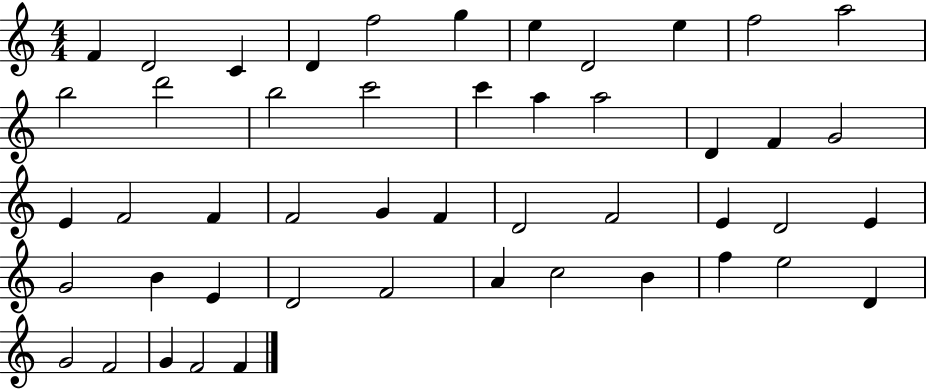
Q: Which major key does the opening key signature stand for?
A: C major